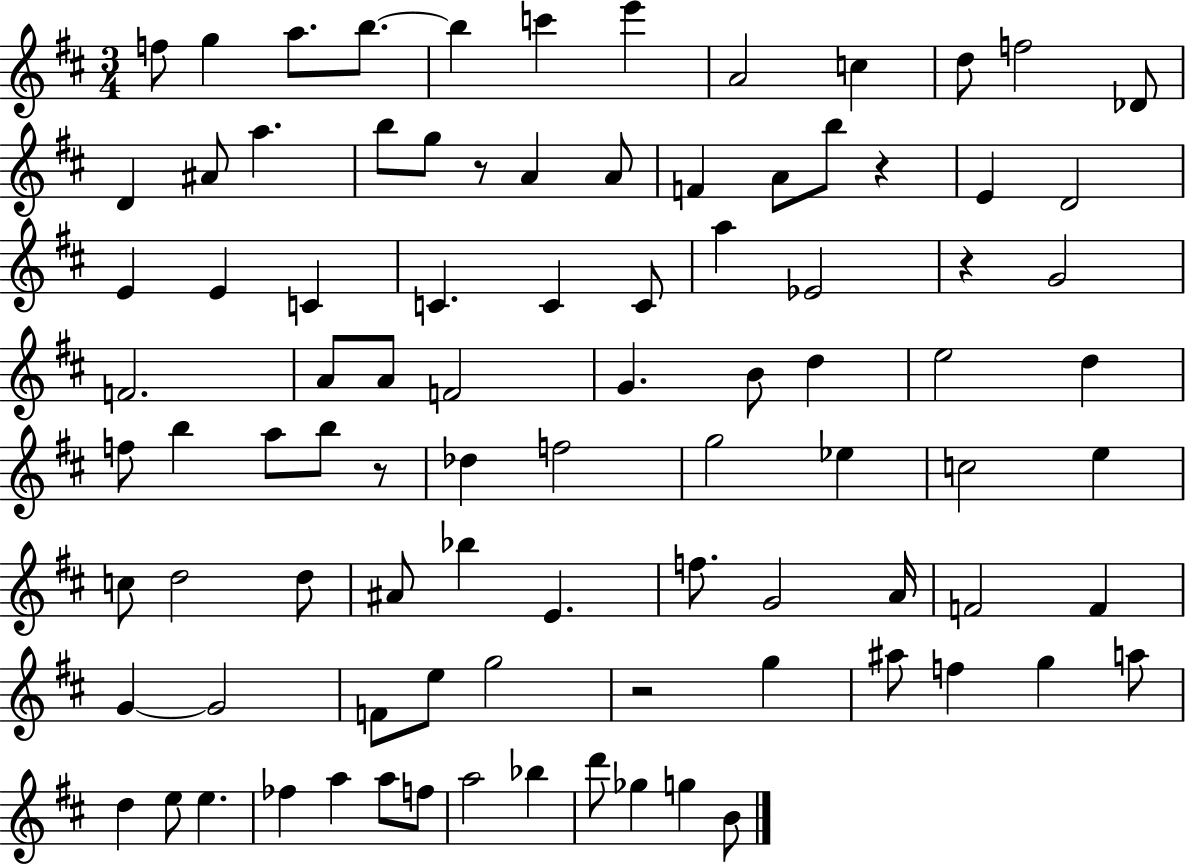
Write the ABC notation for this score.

X:1
T:
M:3/4
L:1/8
K:D
=f g2 a3/2 b3/2- | b2 =c'2 e'2 | A4 =c2 | d =f4 _D |
D2 ^A =a3 | b g z A2 A | =F2 A b z2 | E2 D4 |
E2 E2 =C2 | =C3 =C2 =C | a2 _E4 | z2 G4 |
=F6 | A A =F4 | G3 B d2 | e4 d2 |
=f b2 a b z | _d2 =f4 | g4 _e2 | =c4 e2 |
=c d4 d | ^A _b2 E3 | =f3/2 G4 A/2 | =F4 =F2 |
G2- G4 | =F e g4 | z4 g2 | ^a =f2 g2 =a |
d2 e e3 | _f2 a2 a =f | a4 _b2 | d' _g2 =g2 B |]